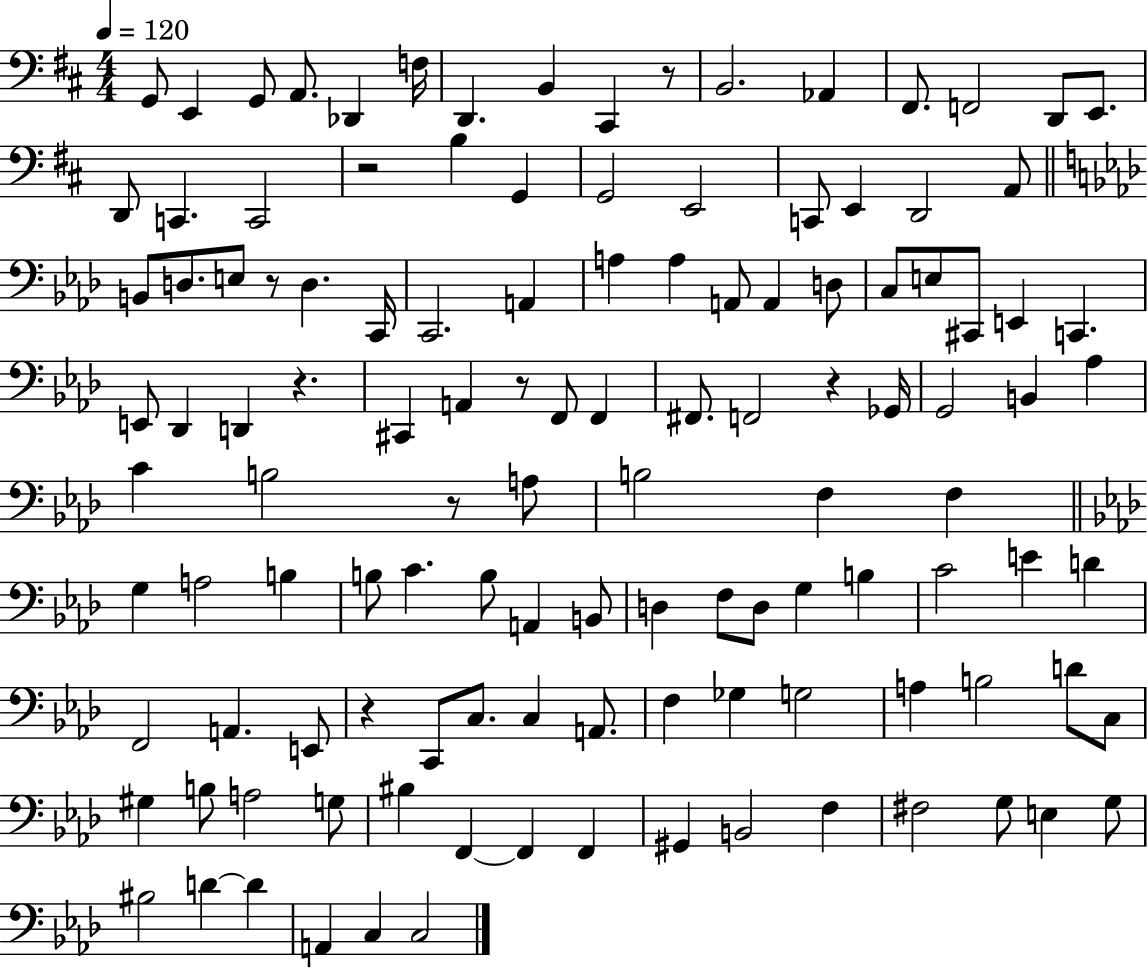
G2/e E2/q G2/e A2/e. Db2/q F3/s D2/q. B2/q C#2/q R/e B2/h. Ab2/q F#2/e. F2/h D2/e E2/e. D2/e C2/q. C2/h R/h B3/q G2/q G2/h E2/h C2/e E2/q D2/h A2/e B2/e D3/e. E3/e R/e D3/q. C2/s C2/h. A2/q A3/q A3/q A2/e A2/q D3/e C3/e E3/e C#2/e E2/q C2/q. E2/e Db2/q D2/q R/q. C#2/q A2/q R/e F2/e F2/q F#2/e. F2/h R/q Gb2/s G2/h B2/q Ab3/q C4/q B3/h R/e A3/e B3/h F3/q F3/q G3/q A3/h B3/q B3/e C4/q. B3/e A2/q B2/e D3/q F3/e D3/e G3/q B3/q C4/h E4/q D4/q F2/h A2/q. E2/e R/q C2/e C3/e. C3/q A2/e. F3/q Gb3/q G3/h A3/q B3/h D4/e C3/e G#3/q B3/e A3/h G3/e B#3/q F2/q F2/q F2/q G#2/q B2/h F3/q F#3/h G3/e E3/q G3/e B#3/h D4/q D4/q A2/q C3/q C3/h